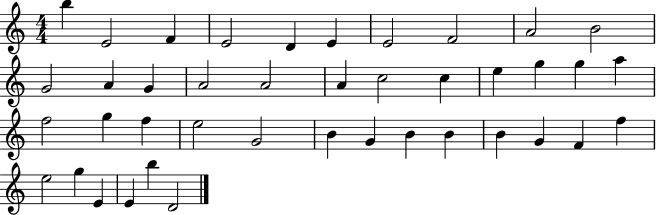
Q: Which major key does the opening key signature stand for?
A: C major